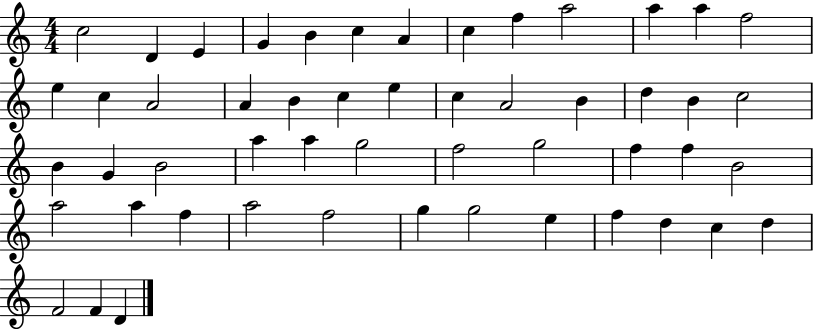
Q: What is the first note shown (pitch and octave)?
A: C5